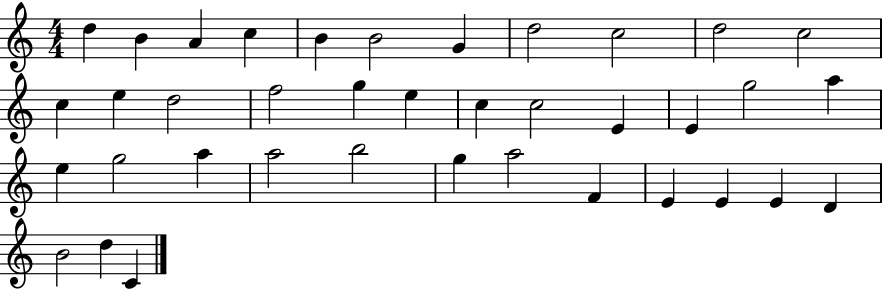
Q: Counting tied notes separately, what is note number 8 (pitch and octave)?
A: D5